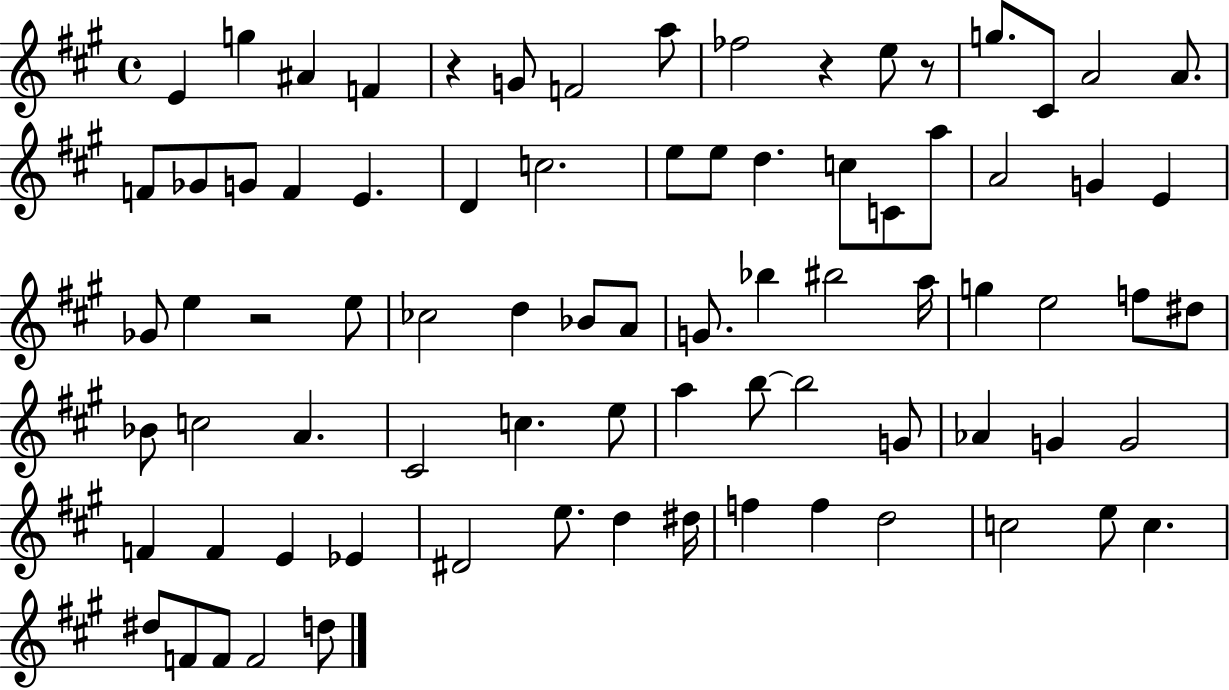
X:1
T:
M:C
L:1/8
K:A
E2 =g2 ^A2 =F2 | z2 =G =F4 a | _f4 z2 e z | =g3/2 C A4 A3/2 |
=F _G =G =F2 E3 | D2 =c6 | e e d3 =c =C a | A4 =G2 E2 |
_G e2 z4 e | _c4 d2 _B A | =G3/2 _b2 ^b4 a/2 | =g2 e4 =f ^d |
_B =c4 A3 | C4 =c3 e | a2 b- b4 =G | _A2 =G2 =G4 |
=F2 =F2 E2 _E2 | ^D4 e3/2 =d2 ^d/2 | =f2 =f2 d4 | =c4 e =c3 |
^d =F =F =F4 =d |]